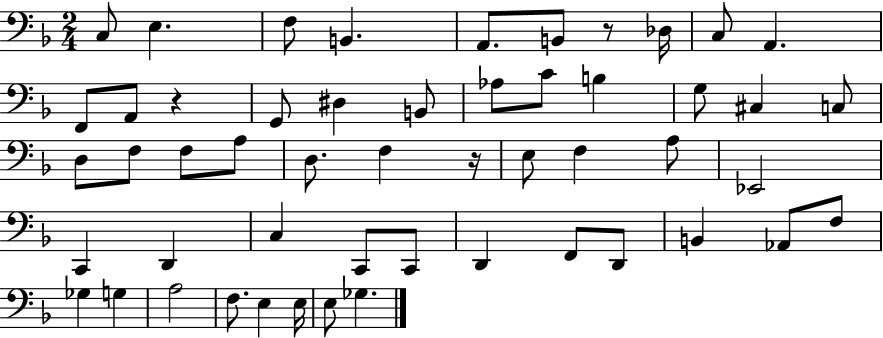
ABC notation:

X:1
T:
M:2/4
L:1/8
K:F clef=bass
C, E,3 | F, =B,,3 | A,,3/2 =B,, z _D,/2 | C, A,,3 |
F,, A,, z2 | G,, ^D,2 =B,, | _A, C =B,2 | G, ^C,2 =C, |
D, F, F, A, | D,3/2 F,2 z/2 | E, F,2 A, | _E,,4 |
C,,2 D,,2 | C,2 C,, C,, | D,,2 F,, D,, | =B,,2 _A,, F, |
_G,2 =G,2 | A,4 | F,3/2 E,2 E,/2 | E, _G,3 |]